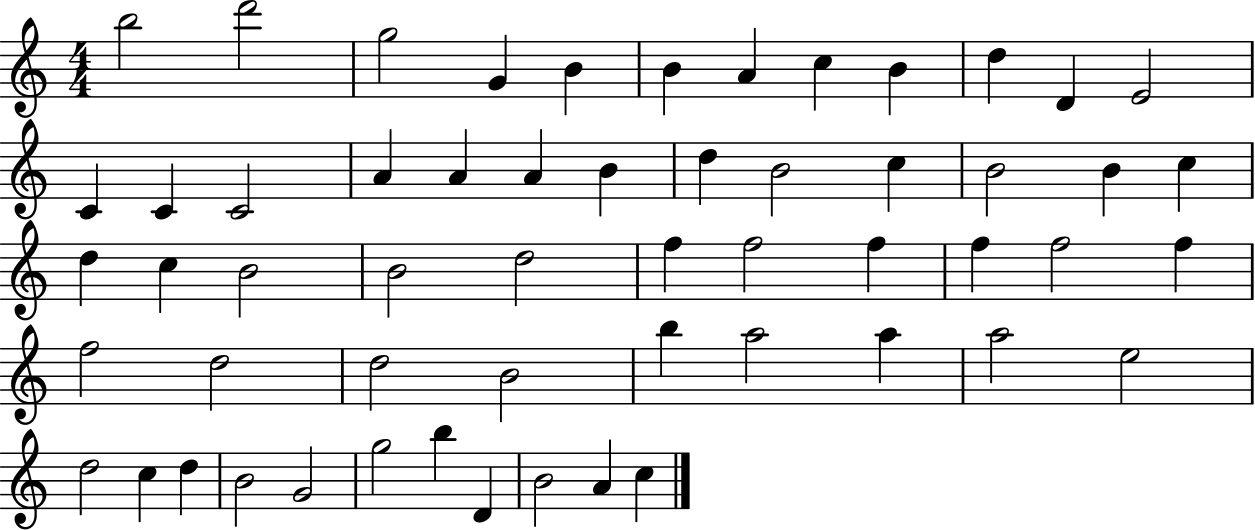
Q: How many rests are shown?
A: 0